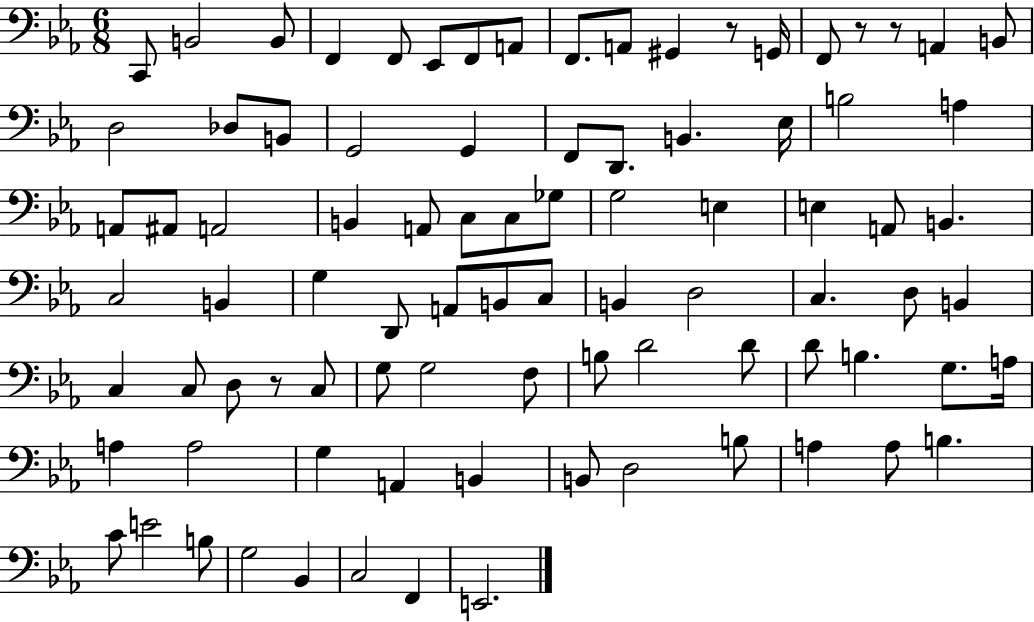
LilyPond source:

{
  \clef bass
  \numericTimeSignature
  \time 6/8
  \key ees \major
  c,8 b,2 b,8 | f,4 f,8 ees,8 f,8 a,8 | f,8. a,8 gis,4 r8 g,16 | f,8 r8 r8 a,4 b,8 | \break d2 des8 b,8 | g,2 g,4 | f,8 d,8. b,4. ees16 | b2 a4 | \break a,8 ais,8 a,2 | b,4 a,8 c8 c8 ges8 | g2 e4 | e4 a,8 b,4. | \break c2 b,4 | g4 d,8 a,8 b,8 c8 | b,4 d2 | c4. d8 b,4 | \break c4 c8 d8 r8 c8 | g8 g2 f8 | b8 d'2 d'8 | d'8 b4. g8. a16 | \break a4 a2 | g4 a,4 b,4 | b,8 d2 b8 | a4 a8 b4. | \break c'8 e'2 b8 | g2 bes,4 | c2 f,4 | e,2. | \break \bar "|."
}